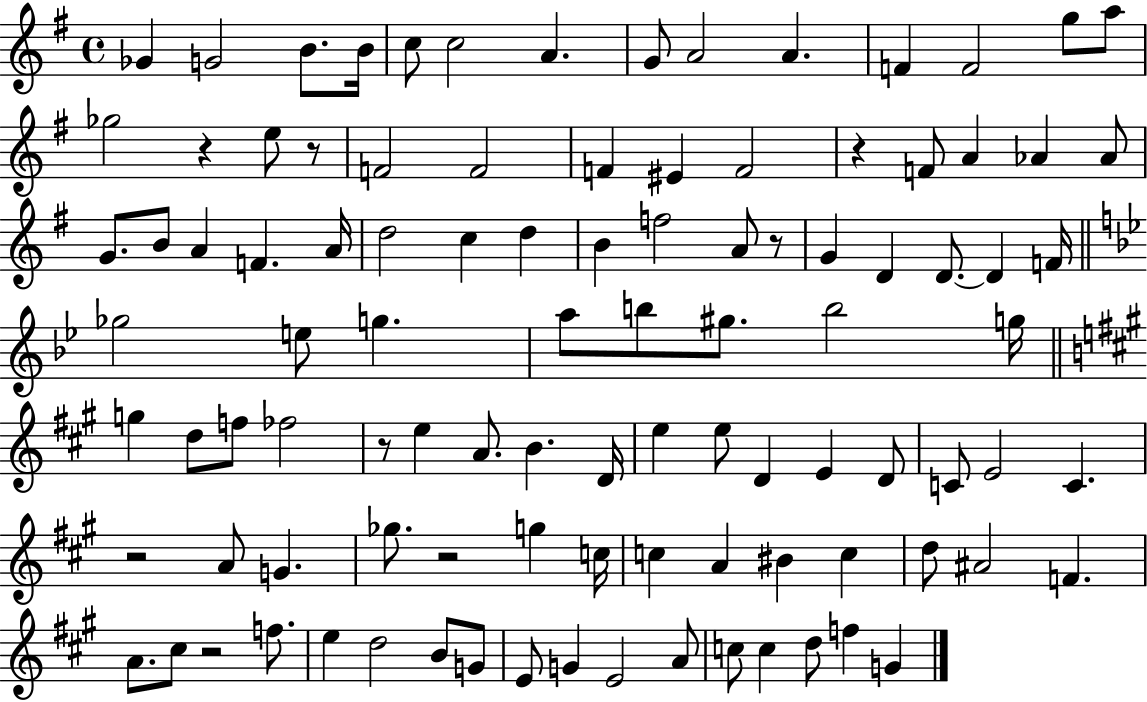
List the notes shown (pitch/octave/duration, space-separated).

Gb4/q G4/h B4/e. B4/s C5/e C5/h A4/q. G4/e A4/h A4/q. F4/q F4/h G5/e A5/e Gb5/h R/q E5/e R/e F4/h F4/h F4/q E#4/q F4/h R/q F4/e A4/q Ab4/q Ab4/e G4/e. B4/e A4/q F4/q. A4/s D5/h C5/q D5/q B4/q F5/h A4/e R/e G4/q D4/q D4/e. D4/q F4/s Gb5/h E5/e G5/q. A5/e B5/e G#5/e. B5/h G5/s G5/q D5/e F5/e Fb5/h R/e E5/q A4/e. B4/q. D4/s E5/q E5/e D4/q E4/q D4/e C4/e E4/h C4/q. R/h A4/e G4/q. Gb5/e. R/h G5/q C5/s C5/q A4/q B#4/q C5/q D5/e A#4/h F4/q. A4/e. C#5/e R/h F5/e. E5/q D5/h B4/e G4/e E4/e G4/q E4/h A4/e C5/e C5/q D5/e F5/q G4/q